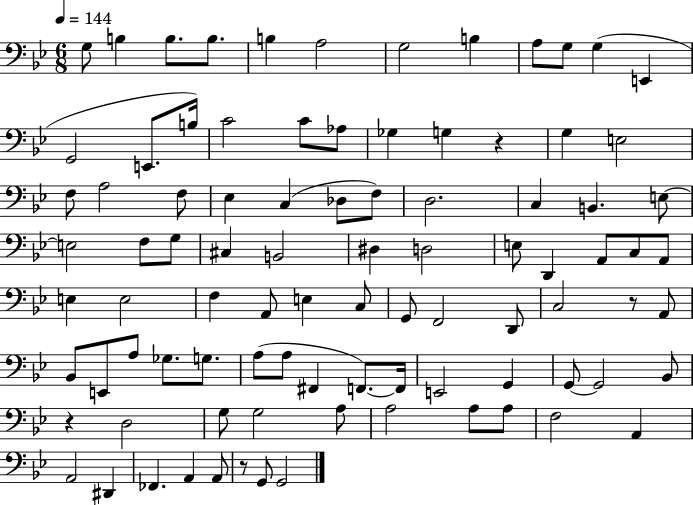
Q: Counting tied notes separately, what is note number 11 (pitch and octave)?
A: G3